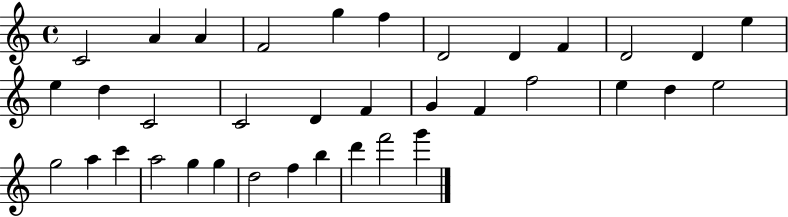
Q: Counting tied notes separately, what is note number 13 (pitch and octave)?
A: E5